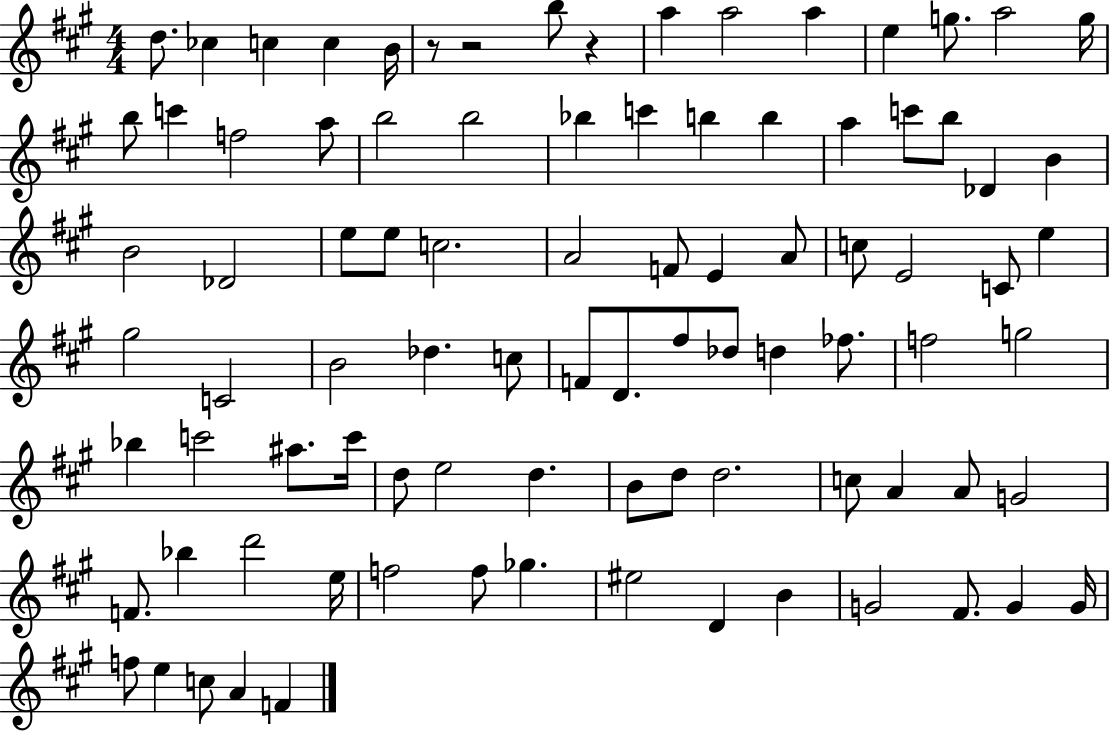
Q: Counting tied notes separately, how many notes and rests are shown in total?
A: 90